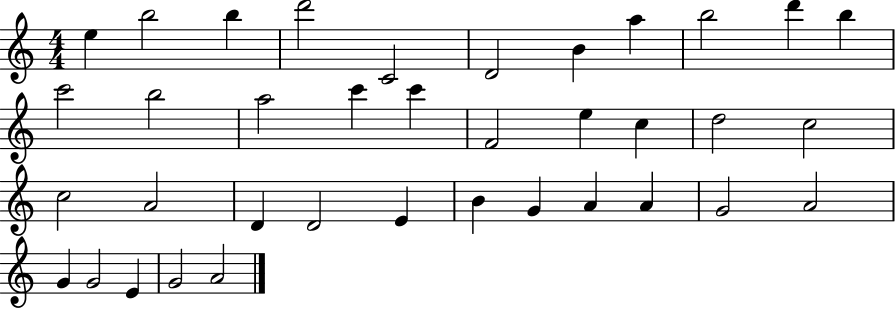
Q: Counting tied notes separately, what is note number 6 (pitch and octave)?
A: D4